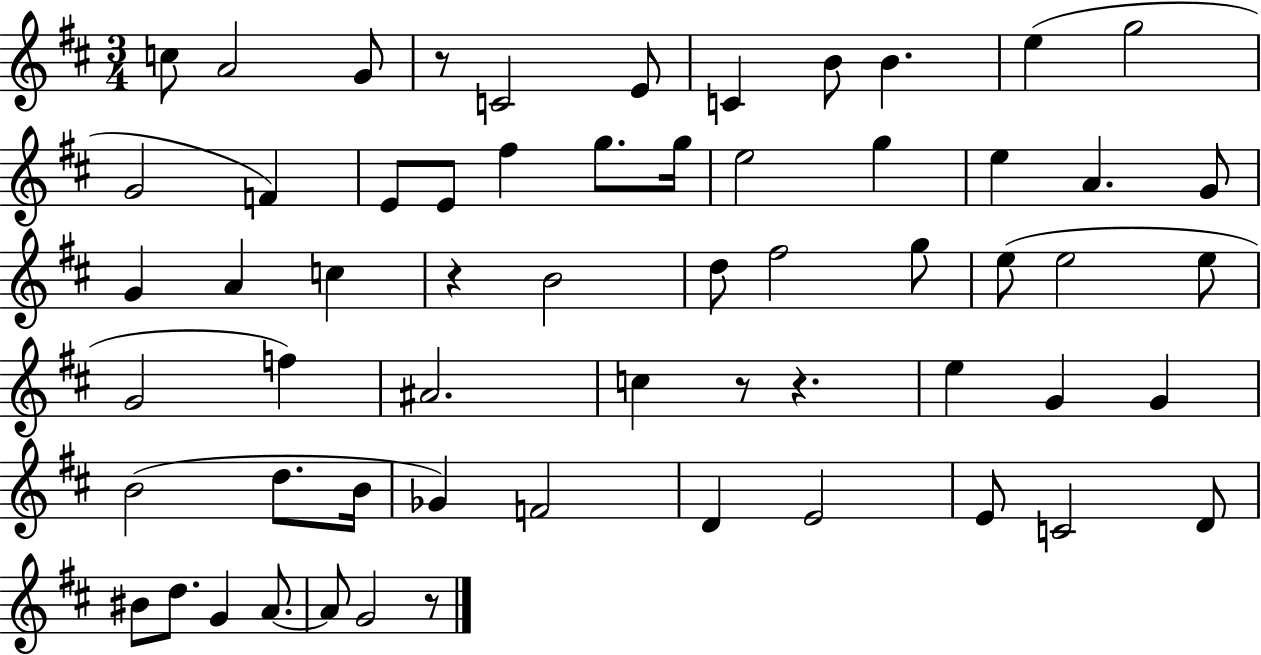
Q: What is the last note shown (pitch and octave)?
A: G4